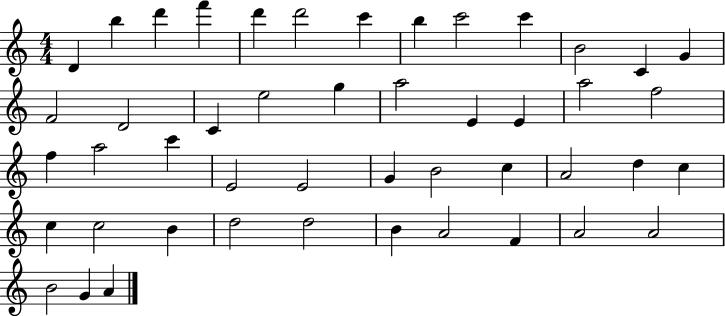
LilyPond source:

{
  \clef treble
  \numericTimeSignature
  \time 4/4
  \key c \major
  d'4 b''4 d'''4 f'''4 | d'''4 d'''2 c'''4 | b''4 c'''2 c'''4 | b'2 c'4 g'4 | \break f'2 d'2 | c'4 e''2 g''4 | a''2 e'4 e'4 | a''2 f''2 | \break f''4 a''2 c'''4 | e'2 e'2 | g'4 b'2 c''4 | a'2 d''4 c''4 | \break c''4 c''2 b'4 | d''2 d''2 | b'4 a'2 f'4 | a'2 a'2 | \break b'2 g'4 a'4 | \bar "|."
}